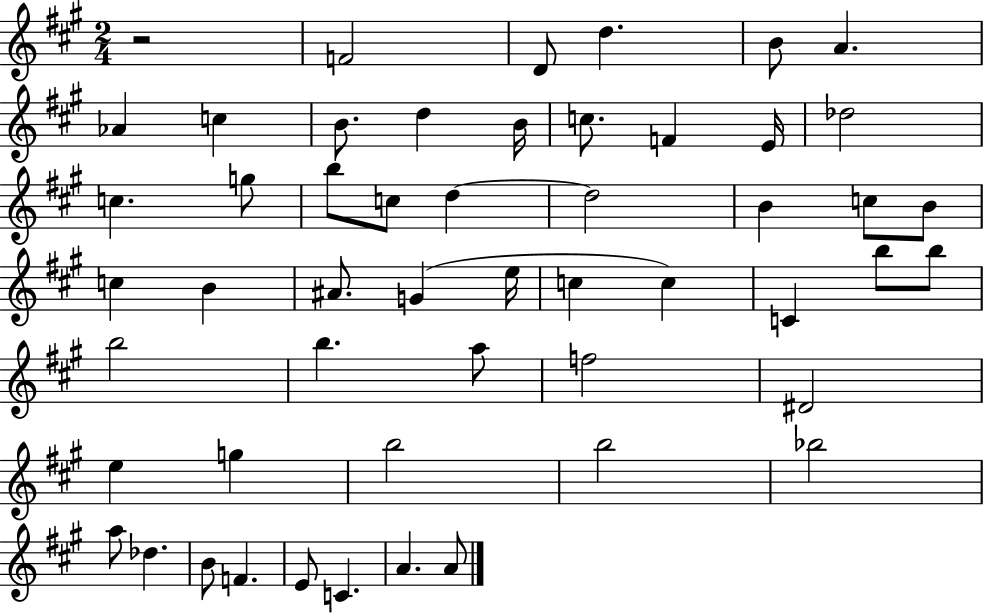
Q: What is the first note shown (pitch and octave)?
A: F4